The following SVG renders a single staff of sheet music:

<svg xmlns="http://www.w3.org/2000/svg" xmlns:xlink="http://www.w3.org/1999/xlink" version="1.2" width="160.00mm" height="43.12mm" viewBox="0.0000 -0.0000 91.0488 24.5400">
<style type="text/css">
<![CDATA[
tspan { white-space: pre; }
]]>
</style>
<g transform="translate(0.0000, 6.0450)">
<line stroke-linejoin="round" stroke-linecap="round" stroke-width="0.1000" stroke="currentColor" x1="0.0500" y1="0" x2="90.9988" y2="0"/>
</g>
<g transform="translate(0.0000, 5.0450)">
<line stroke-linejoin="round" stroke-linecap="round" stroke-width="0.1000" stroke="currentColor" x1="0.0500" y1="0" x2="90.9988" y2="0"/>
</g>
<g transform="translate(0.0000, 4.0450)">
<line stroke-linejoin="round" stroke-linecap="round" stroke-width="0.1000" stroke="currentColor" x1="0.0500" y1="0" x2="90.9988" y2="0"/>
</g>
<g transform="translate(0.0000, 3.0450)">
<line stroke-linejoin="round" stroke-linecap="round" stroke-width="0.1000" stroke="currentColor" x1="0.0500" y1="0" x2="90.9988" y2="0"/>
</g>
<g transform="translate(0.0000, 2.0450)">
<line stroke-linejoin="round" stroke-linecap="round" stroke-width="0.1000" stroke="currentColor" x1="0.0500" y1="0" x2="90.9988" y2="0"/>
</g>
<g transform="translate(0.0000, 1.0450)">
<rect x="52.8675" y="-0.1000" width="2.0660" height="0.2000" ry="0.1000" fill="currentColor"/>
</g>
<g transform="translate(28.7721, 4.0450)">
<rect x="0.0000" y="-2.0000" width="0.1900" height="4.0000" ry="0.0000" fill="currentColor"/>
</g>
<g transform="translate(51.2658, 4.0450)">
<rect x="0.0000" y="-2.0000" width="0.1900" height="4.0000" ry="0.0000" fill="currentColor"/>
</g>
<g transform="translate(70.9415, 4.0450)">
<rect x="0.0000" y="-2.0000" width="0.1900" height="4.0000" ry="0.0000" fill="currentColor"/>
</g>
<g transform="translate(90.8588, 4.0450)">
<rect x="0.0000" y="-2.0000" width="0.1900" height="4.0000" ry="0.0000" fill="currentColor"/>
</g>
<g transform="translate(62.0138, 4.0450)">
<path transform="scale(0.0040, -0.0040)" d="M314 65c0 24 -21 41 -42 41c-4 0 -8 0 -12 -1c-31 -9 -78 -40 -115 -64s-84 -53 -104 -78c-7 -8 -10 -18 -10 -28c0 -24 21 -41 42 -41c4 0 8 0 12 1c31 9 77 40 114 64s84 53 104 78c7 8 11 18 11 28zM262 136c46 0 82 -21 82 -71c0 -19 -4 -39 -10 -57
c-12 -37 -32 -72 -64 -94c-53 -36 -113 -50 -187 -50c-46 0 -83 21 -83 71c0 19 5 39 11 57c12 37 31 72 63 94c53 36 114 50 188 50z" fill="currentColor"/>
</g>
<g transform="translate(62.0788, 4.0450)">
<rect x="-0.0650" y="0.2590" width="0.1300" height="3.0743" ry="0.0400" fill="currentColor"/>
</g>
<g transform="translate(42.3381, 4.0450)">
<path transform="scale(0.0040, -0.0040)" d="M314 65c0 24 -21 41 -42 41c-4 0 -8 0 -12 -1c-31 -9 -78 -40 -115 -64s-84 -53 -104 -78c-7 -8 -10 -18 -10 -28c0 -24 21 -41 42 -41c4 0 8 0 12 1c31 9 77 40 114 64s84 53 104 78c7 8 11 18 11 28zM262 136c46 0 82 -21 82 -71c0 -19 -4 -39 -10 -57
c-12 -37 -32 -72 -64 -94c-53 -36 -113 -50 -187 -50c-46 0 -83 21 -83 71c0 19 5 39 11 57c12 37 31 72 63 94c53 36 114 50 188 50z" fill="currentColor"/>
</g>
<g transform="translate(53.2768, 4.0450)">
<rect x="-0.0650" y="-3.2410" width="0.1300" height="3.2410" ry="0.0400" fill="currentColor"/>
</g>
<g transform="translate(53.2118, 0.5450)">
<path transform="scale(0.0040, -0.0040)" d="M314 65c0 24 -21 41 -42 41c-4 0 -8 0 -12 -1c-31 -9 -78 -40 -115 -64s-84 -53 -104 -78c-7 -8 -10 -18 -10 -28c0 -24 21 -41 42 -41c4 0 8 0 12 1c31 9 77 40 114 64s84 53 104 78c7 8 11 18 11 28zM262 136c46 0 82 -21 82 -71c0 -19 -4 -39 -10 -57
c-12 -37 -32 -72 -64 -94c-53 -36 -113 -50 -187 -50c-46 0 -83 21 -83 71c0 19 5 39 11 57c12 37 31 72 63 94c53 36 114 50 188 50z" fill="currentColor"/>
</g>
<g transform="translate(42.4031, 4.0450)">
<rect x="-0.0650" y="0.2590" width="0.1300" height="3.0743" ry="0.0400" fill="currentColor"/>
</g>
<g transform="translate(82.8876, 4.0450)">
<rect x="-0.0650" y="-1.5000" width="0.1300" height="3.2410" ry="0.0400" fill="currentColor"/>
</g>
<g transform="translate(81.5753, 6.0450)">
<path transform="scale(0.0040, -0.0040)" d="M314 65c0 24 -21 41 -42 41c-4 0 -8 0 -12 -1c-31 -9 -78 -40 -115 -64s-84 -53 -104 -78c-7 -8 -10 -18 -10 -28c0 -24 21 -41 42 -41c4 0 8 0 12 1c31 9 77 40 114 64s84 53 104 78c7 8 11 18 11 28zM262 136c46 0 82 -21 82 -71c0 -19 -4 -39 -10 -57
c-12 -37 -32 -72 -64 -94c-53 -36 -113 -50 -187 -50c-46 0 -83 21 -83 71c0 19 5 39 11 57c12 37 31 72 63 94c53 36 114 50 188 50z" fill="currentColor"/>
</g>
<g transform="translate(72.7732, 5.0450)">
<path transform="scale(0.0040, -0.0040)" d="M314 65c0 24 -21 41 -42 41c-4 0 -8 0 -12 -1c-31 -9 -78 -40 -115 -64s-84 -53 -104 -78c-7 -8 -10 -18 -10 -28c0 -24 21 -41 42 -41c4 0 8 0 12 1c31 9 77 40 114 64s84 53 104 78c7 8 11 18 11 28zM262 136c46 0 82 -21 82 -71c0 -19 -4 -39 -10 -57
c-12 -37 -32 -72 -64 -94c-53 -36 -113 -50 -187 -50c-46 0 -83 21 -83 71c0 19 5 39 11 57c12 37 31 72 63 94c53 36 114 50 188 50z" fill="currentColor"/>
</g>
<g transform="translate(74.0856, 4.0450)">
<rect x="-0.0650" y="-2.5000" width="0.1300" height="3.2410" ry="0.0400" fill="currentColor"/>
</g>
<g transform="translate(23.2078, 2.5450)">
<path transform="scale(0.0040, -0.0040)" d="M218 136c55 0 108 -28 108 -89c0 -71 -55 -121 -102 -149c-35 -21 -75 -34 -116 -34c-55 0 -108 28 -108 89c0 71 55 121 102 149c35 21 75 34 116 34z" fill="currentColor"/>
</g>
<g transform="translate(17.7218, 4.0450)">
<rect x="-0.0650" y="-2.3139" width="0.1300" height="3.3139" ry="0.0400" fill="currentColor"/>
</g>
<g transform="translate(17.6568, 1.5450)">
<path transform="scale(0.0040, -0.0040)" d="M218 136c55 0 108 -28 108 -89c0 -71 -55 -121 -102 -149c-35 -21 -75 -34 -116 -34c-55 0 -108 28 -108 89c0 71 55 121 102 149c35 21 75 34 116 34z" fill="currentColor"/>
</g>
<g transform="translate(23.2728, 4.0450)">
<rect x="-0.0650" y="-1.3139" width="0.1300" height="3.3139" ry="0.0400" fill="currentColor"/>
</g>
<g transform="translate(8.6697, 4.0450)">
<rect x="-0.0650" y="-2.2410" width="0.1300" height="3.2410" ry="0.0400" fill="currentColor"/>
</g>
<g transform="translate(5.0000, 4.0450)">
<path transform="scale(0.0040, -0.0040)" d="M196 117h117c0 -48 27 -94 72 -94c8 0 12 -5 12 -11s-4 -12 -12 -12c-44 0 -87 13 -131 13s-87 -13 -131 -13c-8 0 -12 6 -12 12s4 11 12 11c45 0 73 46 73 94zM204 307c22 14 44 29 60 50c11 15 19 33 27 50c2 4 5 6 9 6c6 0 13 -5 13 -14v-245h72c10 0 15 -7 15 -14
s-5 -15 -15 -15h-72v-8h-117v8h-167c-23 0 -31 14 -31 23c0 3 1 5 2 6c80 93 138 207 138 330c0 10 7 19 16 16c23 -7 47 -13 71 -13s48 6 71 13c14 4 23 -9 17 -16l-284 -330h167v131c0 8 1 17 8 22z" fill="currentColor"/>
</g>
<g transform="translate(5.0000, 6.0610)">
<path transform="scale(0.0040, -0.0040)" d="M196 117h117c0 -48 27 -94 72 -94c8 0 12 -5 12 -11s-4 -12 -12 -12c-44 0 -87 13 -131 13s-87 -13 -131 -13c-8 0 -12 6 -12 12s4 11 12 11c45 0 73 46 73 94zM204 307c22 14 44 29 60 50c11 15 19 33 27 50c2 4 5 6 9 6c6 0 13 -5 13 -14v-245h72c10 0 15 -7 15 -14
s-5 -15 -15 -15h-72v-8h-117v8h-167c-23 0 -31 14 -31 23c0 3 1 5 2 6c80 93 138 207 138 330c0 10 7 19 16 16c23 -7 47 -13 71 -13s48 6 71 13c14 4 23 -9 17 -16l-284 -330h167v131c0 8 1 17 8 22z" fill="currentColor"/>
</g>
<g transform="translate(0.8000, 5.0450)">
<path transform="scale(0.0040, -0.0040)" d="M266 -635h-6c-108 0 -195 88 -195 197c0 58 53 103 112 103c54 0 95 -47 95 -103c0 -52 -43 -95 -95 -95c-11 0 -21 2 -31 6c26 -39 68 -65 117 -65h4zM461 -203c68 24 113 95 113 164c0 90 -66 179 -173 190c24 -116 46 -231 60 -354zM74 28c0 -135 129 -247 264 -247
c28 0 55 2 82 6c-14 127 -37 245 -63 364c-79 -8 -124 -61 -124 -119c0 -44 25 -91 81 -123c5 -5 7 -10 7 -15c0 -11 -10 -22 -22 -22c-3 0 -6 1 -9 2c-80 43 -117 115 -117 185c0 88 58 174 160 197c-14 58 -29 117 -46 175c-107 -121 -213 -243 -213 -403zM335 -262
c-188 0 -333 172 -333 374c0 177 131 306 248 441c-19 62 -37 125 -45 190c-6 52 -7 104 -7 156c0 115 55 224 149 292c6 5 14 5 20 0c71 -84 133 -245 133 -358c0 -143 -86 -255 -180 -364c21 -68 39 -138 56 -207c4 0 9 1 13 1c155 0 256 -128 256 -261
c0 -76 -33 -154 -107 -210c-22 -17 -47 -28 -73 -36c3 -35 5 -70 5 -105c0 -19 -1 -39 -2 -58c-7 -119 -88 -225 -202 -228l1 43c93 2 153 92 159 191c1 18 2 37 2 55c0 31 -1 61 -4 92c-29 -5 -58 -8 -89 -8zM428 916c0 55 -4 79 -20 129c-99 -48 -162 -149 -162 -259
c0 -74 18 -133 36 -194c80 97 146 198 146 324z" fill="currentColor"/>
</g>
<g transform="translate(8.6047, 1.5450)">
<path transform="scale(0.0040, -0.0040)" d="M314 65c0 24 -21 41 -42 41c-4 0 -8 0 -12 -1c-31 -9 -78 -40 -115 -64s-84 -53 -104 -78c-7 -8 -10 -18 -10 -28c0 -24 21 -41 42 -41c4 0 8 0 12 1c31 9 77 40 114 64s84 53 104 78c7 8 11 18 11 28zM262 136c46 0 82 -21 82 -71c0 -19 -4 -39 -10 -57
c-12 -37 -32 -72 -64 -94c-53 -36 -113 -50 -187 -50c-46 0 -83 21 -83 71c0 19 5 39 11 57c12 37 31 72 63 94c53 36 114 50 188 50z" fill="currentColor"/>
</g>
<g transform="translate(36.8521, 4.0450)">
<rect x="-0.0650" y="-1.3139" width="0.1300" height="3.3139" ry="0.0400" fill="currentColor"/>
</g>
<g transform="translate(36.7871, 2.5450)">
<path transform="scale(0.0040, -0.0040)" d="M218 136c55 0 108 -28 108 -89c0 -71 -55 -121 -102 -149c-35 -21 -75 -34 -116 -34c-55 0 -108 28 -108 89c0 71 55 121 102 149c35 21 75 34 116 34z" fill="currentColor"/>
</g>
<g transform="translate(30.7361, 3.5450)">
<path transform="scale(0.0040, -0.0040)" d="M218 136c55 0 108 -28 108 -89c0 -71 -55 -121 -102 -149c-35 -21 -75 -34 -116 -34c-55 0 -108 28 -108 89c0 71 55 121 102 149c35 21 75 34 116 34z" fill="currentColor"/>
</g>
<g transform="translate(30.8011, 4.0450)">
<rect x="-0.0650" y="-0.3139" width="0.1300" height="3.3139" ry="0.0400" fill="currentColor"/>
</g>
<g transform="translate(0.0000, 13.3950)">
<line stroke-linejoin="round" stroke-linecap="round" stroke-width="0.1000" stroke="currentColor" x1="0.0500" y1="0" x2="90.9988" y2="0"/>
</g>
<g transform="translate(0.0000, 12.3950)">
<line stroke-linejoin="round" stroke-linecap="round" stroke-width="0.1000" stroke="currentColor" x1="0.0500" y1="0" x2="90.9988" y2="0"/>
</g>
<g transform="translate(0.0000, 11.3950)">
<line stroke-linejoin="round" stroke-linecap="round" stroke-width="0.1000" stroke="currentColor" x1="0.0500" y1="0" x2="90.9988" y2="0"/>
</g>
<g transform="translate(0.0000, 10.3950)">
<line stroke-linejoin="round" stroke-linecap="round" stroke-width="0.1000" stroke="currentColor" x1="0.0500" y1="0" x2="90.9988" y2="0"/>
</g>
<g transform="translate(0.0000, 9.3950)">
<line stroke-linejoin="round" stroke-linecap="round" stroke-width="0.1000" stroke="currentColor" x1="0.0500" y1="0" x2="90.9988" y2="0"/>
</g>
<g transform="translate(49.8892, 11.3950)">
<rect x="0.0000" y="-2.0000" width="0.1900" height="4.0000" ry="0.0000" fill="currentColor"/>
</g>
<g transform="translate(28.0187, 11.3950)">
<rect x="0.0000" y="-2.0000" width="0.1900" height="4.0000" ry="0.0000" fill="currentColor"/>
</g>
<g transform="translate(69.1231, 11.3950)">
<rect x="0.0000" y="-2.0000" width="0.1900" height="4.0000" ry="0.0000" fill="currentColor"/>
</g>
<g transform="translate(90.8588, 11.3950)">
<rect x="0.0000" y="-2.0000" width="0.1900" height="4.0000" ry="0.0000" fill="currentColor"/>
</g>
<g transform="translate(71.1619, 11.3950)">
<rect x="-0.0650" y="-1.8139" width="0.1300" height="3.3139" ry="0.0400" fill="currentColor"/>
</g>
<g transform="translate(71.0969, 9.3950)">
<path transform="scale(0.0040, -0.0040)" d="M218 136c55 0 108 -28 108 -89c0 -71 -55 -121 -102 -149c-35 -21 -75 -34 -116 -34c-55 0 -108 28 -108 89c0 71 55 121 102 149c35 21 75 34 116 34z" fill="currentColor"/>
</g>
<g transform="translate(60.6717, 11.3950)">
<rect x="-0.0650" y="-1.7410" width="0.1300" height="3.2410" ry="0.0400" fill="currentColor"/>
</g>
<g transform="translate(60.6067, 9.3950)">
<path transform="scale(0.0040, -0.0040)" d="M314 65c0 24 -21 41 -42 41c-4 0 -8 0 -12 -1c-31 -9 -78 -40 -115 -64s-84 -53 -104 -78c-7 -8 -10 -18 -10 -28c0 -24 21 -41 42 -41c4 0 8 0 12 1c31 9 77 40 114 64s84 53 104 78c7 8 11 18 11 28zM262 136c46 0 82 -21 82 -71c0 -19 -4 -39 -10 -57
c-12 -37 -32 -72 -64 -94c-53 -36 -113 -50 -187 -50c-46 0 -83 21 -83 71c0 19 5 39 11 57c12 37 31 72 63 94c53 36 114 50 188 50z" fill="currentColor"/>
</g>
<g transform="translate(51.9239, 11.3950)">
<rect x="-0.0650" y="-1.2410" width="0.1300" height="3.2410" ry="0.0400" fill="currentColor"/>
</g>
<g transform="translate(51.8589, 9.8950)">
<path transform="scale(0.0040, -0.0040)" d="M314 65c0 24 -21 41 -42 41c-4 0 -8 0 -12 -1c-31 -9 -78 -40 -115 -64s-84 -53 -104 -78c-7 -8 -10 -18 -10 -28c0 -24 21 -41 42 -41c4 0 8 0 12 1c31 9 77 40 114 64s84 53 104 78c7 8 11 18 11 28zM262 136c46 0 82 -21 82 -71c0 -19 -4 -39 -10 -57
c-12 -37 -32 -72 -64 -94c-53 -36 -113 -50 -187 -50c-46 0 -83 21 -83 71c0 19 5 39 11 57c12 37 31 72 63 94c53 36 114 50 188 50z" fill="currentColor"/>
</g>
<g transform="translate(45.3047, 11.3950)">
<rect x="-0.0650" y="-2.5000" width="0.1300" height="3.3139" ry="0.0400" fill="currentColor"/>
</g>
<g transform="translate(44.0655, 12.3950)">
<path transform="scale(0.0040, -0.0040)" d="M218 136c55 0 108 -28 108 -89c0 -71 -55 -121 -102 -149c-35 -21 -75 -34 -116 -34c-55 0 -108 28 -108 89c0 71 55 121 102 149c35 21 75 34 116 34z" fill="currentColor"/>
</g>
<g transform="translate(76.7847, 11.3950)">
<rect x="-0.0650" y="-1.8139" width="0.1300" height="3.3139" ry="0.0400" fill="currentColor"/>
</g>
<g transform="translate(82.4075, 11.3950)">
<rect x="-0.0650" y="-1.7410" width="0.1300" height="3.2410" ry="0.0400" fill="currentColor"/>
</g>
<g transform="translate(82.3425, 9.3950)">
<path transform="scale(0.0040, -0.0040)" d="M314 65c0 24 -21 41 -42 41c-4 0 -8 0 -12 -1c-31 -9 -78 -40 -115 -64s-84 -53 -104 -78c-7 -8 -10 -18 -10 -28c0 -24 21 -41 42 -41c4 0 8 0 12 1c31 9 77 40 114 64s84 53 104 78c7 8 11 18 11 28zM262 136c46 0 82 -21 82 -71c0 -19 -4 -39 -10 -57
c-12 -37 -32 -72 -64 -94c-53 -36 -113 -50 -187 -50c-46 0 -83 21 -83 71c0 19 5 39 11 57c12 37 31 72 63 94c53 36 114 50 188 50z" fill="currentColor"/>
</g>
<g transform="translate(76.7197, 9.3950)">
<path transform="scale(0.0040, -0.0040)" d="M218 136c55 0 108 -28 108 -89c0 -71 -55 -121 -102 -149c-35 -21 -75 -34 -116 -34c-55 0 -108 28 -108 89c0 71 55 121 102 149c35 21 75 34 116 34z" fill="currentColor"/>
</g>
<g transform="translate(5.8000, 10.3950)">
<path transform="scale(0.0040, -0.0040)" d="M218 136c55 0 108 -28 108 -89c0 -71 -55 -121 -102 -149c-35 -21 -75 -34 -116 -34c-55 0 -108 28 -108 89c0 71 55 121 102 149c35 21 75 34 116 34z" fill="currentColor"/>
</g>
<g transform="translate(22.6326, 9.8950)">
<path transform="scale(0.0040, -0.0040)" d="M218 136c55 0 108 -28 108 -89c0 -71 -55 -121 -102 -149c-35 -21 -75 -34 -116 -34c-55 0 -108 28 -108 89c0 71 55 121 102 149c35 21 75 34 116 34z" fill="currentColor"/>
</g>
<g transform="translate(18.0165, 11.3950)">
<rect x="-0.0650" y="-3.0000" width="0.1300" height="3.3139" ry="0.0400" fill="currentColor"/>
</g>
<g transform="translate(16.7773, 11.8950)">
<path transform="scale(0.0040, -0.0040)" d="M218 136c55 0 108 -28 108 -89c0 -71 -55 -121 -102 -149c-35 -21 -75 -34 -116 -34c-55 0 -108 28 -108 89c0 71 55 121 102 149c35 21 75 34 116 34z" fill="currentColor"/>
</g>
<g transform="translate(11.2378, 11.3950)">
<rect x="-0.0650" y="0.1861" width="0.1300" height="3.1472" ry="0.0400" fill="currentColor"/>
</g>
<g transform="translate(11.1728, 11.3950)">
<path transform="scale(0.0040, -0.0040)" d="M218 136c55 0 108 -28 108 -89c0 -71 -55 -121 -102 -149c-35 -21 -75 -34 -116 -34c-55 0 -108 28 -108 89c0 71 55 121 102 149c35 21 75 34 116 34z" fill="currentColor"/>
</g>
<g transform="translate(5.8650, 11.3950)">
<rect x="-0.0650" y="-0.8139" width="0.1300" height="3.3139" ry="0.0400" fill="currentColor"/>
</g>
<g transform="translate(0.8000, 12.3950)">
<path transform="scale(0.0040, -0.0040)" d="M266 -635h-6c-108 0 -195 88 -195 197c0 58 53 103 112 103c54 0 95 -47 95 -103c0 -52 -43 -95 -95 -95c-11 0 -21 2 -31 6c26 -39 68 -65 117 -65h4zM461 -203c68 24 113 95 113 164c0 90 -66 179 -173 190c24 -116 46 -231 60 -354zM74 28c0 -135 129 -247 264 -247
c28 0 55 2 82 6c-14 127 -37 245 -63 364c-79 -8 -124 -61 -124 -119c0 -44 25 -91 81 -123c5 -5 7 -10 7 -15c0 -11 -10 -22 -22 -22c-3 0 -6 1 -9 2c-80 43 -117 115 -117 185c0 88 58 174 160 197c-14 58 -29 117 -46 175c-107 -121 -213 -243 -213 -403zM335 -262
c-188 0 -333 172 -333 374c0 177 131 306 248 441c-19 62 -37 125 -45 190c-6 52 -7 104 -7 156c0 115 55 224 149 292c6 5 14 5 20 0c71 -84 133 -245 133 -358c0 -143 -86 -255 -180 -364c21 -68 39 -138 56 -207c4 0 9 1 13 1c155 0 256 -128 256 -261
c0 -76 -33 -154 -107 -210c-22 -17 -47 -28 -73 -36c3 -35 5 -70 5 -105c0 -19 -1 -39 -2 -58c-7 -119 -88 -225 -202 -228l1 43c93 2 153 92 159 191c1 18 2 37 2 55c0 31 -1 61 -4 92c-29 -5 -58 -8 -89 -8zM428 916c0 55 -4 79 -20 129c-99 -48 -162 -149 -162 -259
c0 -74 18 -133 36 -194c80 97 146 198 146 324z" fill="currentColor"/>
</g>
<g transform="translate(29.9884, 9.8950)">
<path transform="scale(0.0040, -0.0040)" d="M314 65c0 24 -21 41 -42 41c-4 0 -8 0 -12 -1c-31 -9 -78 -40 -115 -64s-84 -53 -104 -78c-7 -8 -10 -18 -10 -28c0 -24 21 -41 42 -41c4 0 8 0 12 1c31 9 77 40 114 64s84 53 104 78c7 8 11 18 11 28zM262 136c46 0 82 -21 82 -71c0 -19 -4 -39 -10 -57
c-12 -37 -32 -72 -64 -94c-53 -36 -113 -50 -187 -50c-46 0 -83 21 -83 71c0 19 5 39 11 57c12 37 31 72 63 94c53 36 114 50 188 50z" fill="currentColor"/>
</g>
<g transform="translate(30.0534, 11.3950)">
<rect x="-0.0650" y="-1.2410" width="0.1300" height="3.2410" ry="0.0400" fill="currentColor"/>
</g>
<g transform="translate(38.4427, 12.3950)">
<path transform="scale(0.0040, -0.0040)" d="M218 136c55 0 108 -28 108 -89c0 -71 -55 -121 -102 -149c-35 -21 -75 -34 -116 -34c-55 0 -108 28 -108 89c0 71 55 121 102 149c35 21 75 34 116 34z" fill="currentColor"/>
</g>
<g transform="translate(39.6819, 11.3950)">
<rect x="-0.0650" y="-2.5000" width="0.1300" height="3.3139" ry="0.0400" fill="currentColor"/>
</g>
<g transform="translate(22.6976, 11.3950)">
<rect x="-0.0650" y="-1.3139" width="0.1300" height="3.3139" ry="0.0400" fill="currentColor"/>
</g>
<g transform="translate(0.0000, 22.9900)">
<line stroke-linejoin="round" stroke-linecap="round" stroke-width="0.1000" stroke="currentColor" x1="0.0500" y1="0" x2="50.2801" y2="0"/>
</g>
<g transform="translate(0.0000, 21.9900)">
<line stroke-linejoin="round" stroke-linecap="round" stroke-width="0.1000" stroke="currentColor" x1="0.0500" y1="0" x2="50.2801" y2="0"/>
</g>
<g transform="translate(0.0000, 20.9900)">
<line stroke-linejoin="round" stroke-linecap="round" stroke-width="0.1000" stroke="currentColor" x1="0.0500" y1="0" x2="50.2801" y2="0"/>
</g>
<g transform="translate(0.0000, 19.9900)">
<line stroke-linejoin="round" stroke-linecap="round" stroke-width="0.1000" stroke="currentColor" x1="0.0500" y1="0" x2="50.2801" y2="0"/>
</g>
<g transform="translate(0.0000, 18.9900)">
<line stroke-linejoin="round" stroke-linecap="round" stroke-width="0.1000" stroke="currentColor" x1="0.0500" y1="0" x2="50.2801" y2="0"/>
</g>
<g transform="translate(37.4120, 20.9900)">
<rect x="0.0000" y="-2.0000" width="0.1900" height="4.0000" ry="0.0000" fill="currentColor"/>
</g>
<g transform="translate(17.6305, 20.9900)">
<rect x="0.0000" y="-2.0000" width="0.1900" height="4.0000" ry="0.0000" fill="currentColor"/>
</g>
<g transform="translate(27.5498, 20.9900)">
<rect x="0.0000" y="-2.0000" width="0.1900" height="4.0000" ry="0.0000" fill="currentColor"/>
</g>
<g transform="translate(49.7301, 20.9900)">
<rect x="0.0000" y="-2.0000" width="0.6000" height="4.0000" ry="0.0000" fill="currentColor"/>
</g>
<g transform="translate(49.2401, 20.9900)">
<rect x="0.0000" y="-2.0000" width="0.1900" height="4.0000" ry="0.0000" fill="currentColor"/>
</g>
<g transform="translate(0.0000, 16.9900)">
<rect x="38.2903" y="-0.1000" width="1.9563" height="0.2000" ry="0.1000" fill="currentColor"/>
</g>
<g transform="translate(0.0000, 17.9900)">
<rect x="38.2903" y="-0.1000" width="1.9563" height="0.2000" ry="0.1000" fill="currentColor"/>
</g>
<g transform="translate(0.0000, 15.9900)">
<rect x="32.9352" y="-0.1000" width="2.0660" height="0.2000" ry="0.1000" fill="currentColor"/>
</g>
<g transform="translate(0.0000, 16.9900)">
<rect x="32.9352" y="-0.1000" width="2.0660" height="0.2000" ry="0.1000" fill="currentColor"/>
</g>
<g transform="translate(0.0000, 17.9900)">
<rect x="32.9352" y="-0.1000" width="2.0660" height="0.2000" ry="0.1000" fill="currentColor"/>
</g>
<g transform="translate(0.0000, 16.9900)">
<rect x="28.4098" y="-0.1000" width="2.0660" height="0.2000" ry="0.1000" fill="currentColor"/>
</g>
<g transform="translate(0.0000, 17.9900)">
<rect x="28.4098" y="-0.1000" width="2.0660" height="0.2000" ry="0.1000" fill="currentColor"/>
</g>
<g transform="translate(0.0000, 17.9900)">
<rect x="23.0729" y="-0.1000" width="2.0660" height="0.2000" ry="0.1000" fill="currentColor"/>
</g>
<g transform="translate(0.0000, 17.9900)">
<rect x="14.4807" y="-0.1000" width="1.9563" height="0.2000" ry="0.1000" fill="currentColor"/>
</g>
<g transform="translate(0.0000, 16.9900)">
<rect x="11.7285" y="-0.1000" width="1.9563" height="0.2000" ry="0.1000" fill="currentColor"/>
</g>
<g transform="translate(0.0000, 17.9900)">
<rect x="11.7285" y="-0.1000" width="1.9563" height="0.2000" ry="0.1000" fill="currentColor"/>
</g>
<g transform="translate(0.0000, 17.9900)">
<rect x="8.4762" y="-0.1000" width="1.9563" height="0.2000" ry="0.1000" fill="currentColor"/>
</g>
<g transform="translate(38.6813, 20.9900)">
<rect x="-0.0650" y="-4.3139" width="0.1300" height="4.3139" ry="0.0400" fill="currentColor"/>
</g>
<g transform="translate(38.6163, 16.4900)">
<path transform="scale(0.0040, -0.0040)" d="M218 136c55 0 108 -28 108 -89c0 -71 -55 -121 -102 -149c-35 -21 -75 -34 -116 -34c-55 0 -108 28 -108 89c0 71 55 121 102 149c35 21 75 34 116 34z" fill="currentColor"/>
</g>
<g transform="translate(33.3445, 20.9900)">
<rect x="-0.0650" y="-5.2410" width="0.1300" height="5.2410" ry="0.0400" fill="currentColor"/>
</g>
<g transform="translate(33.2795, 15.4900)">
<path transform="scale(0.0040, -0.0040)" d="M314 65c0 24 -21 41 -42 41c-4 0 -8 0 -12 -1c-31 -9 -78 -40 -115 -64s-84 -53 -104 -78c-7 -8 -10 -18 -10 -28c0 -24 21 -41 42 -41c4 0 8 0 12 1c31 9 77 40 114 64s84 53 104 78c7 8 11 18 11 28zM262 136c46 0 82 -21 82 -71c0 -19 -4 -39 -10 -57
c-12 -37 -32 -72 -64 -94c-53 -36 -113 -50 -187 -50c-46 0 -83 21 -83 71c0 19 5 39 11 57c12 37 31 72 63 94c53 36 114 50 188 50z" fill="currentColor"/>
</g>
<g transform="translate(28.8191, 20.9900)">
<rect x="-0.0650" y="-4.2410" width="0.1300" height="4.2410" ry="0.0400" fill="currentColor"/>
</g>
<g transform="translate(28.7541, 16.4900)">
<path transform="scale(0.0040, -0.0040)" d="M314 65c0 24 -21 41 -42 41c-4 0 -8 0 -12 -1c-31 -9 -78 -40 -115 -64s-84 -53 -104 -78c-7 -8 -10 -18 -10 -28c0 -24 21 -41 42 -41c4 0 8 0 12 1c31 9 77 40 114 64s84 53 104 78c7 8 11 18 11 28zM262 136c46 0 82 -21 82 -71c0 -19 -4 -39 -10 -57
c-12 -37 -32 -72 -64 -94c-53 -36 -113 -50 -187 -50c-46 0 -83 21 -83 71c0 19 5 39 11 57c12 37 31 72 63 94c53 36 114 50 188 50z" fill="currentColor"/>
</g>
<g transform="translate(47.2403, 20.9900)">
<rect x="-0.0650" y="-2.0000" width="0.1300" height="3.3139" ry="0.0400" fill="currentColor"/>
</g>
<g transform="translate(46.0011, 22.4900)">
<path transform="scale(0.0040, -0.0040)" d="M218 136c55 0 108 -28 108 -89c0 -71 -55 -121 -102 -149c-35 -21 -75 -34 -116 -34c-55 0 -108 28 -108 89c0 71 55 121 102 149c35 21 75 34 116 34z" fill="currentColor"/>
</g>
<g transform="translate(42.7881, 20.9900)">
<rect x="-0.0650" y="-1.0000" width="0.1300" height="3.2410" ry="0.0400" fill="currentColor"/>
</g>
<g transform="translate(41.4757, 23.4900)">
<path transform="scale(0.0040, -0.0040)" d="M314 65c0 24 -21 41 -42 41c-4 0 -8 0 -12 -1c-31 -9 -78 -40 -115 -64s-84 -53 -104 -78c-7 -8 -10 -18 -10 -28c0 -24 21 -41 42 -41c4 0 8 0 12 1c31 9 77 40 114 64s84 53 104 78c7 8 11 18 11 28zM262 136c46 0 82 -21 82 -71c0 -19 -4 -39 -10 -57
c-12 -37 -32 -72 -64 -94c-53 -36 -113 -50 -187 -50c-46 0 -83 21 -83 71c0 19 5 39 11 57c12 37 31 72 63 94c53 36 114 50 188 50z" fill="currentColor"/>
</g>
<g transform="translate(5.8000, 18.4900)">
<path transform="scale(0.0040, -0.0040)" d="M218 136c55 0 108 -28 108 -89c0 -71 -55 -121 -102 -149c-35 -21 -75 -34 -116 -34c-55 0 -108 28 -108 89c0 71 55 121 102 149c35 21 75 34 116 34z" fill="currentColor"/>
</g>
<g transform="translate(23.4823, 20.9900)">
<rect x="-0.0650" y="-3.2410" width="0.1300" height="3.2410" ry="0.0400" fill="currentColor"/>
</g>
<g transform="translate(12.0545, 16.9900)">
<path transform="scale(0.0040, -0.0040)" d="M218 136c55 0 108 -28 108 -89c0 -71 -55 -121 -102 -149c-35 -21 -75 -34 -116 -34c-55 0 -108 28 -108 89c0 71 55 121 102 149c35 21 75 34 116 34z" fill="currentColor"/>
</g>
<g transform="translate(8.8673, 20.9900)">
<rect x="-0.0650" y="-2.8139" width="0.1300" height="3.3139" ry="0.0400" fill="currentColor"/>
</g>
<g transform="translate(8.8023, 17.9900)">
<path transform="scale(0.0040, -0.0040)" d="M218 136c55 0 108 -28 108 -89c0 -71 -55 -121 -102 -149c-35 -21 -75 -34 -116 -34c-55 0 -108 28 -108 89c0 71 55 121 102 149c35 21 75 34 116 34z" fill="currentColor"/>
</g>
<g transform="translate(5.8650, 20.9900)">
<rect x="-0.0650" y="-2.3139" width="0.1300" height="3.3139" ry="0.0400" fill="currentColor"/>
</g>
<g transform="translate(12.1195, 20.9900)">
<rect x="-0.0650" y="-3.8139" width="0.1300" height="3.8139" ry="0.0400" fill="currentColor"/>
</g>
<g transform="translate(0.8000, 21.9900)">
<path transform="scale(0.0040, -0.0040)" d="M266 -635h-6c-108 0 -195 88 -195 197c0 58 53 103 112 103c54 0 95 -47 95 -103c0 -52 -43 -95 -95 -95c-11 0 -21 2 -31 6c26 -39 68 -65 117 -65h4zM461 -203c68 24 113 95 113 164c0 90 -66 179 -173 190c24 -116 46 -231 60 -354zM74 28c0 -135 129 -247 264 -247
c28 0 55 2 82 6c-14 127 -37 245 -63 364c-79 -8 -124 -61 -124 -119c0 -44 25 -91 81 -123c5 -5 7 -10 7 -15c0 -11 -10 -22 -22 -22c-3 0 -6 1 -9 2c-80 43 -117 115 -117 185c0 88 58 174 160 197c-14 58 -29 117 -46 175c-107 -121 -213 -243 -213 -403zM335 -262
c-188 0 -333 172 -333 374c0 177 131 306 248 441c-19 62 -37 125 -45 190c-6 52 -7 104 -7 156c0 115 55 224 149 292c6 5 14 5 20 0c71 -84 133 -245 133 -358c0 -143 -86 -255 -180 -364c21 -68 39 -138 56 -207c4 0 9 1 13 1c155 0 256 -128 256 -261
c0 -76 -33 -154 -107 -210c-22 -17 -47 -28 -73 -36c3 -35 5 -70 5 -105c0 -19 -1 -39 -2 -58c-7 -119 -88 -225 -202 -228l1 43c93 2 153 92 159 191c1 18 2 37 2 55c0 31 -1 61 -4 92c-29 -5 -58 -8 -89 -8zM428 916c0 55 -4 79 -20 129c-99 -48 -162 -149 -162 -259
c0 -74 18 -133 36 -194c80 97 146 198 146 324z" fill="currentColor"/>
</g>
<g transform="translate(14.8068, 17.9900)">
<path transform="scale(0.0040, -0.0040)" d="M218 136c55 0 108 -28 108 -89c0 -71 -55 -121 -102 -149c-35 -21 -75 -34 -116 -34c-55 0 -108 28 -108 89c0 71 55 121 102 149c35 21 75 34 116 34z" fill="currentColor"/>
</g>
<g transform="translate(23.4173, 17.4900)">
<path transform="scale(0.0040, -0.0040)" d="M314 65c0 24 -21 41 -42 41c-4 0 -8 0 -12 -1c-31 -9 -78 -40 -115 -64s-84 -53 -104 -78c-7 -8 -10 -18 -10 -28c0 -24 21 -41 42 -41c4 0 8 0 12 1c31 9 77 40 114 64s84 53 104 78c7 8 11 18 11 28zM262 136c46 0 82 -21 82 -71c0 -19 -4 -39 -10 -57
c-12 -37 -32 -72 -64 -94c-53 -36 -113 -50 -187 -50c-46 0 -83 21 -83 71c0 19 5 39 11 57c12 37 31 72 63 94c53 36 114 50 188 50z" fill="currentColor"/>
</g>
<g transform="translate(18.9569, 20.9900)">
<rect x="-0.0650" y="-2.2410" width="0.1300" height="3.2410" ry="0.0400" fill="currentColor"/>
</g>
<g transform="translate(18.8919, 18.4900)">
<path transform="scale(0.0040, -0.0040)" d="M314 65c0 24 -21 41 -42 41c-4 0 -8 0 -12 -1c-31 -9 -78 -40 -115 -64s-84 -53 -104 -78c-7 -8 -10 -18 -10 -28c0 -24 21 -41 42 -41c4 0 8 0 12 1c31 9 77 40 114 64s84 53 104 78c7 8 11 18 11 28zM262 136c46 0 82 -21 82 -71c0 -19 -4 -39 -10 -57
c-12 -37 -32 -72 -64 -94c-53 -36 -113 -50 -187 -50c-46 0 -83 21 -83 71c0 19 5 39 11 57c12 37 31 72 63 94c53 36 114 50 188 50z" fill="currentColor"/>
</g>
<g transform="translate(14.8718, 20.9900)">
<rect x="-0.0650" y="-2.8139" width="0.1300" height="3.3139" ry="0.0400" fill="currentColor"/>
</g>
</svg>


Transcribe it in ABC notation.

X:1
T:
M:4/4
L:1/8
K:C
g4 g2 e2 | c2 e2 B4 | b4 B4 | G4 E4 |
d2 B2 A2 e2 | e4 G2 G2 | e4 f4 | f2 f2 f4 |
g2 a2 c'2 a2 | g4 b4 | d'4 f'4 | d'2 D4 F2 |]